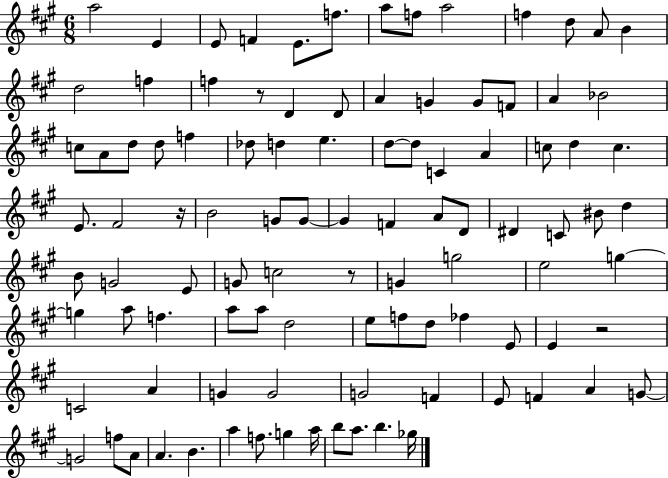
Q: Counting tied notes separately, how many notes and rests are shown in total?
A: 100